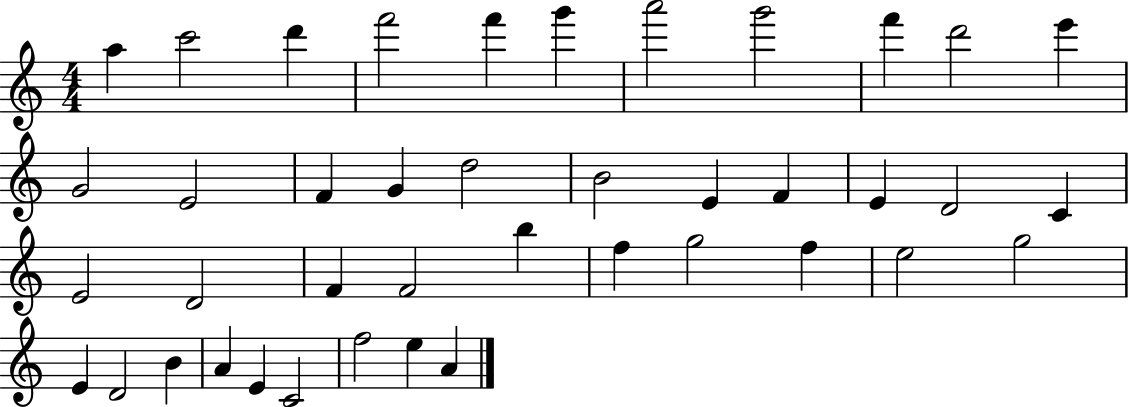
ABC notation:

X:1
T:
M:4/4
L:1/8
K:C
a2 c'4 d'2 | f'4 f'2 g'2 | a'4 g'4 | f'2 d'4 e'2 |
G4 E4 | F2 G2 d4 | B4 E2 F2 | E2 D4 C2 |
E4 D4 | F2 F4 b2 | f2 g4 f2 | e4 g4 |
E2 D4 B2 | A2 E2 C4 | f4 e2 A2 |]